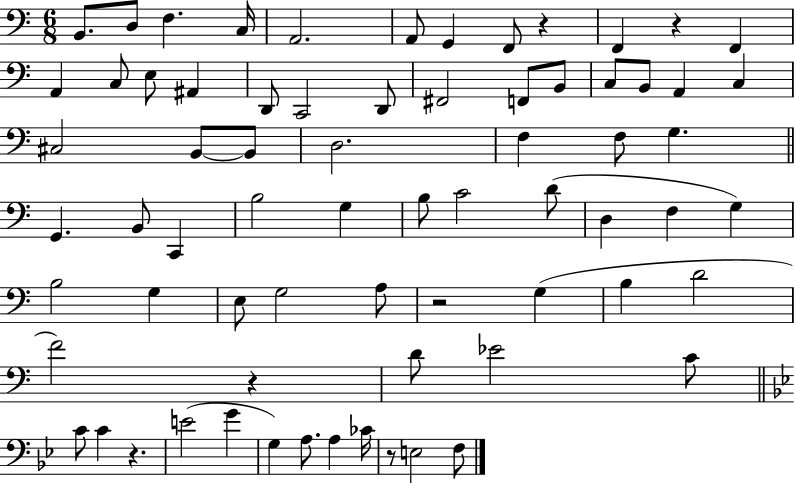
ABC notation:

X:1
T:
M:6/8
L:1/8
K:C clef=bass
B,,3/2 D, F,3 C,/2 | A,,6 | A,, G,,2 F,, z2 | F,,2 z2 F,,2 |
A,,2 C, E, ^A,,2 | D,, C,,4 D,, | ^F,,4 =F,, B,, | C, B,, A,,2 C,2 |
^C,4 B,,- B,, | D,6 | F,2 F, G,3 ||
K:C clef=bass
G,,3 B,, C,,2 | B,4 G,2 | B, C4 (D | D,2 F,2 G,2) |
B,4 G,2 | E, G,4 A, | z4 (G,2 | B,2 D4 |
F4) z2 | D _E4 C ||
K:Bb clef=bass
C C2 z3 | (=E4 G2 | G,2) A,3/2 A,2 _C/2 | z =E,4 F, |]